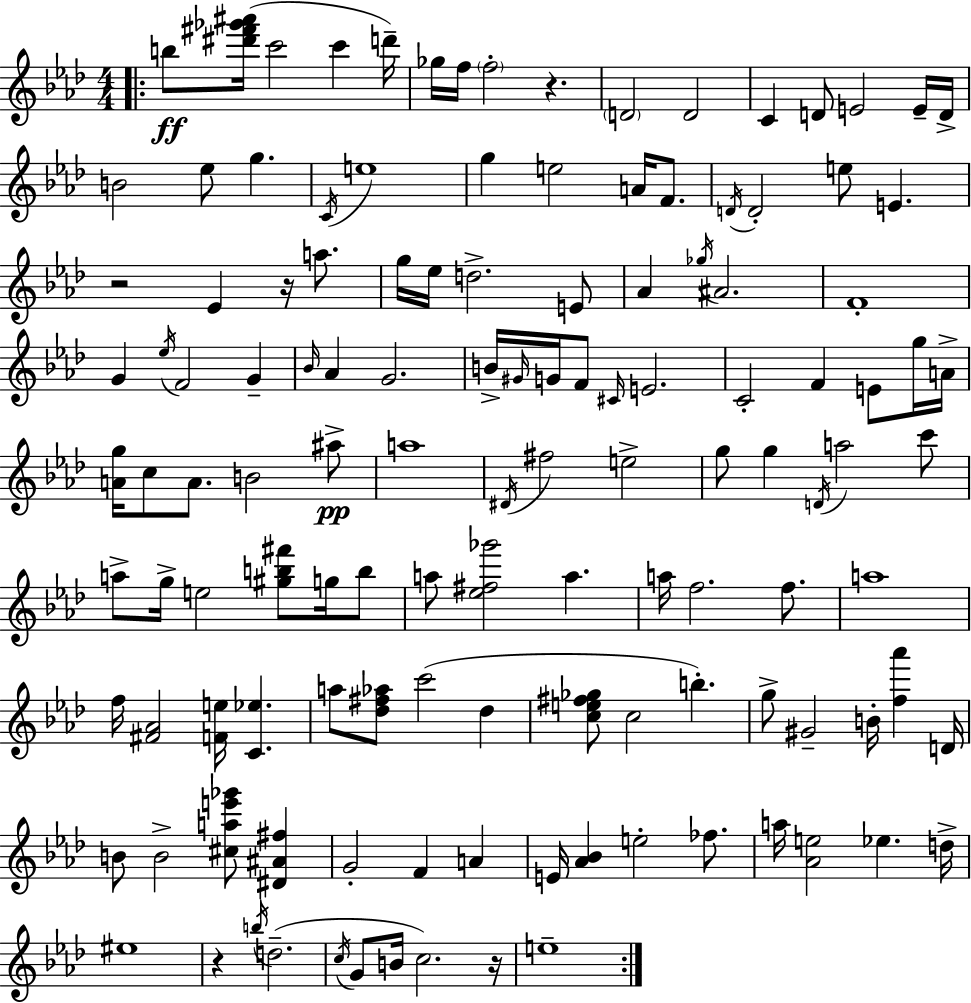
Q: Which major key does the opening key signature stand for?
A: Ab major